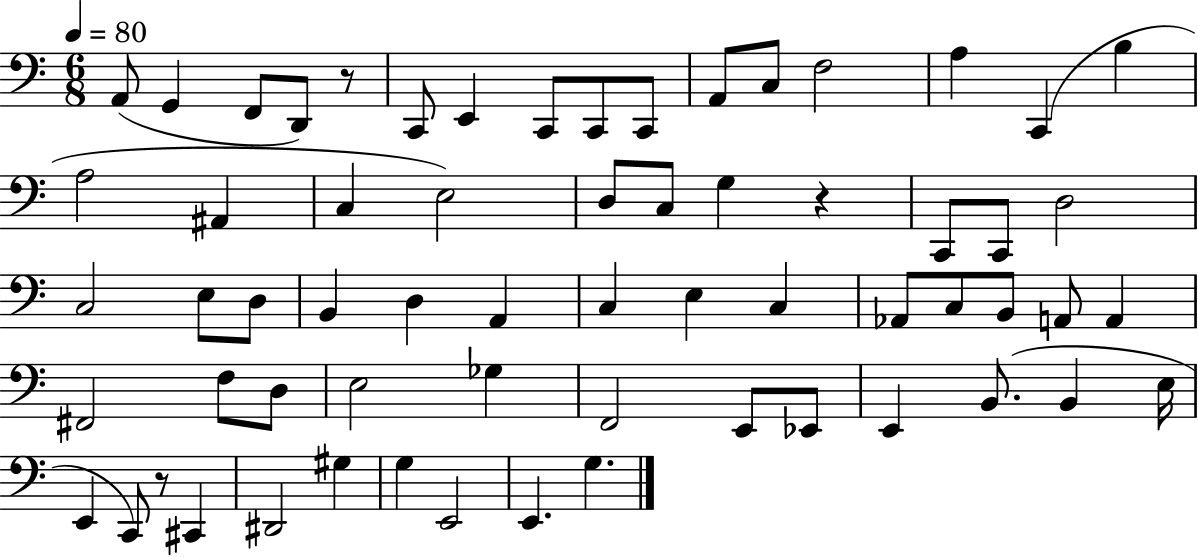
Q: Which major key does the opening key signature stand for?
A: C major